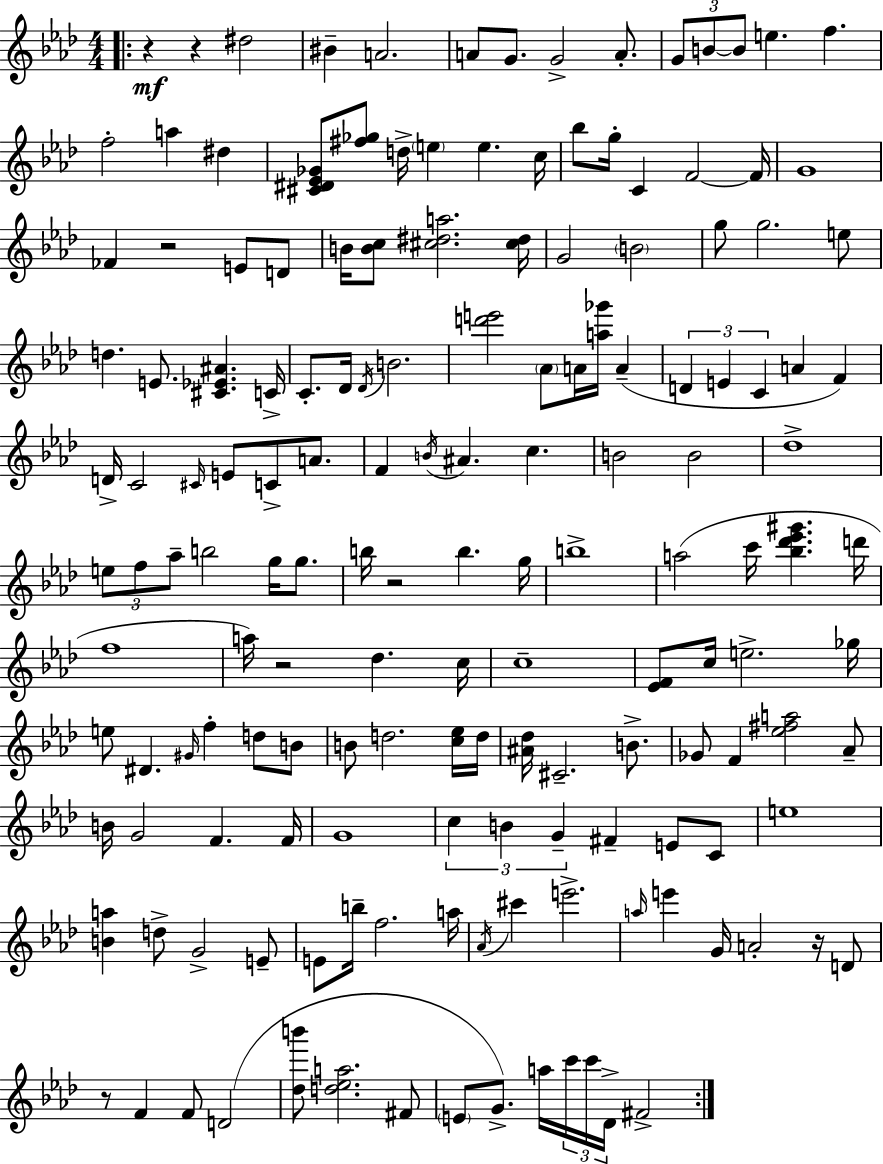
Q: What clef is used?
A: treble